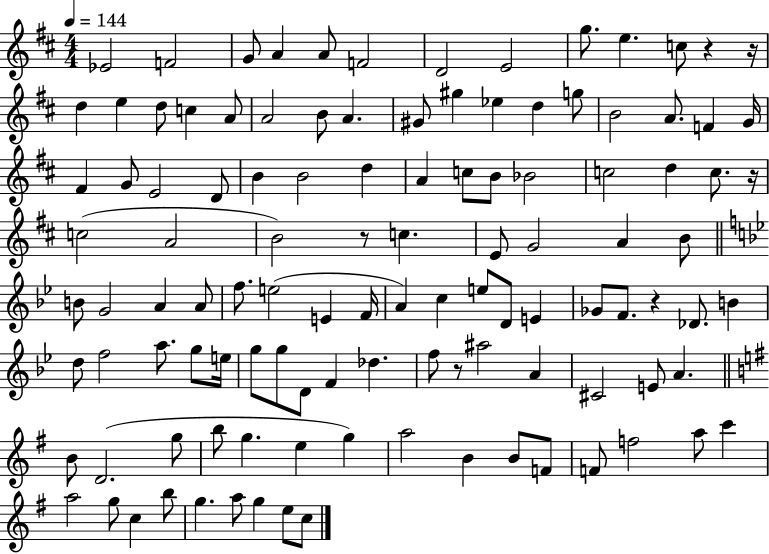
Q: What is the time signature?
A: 4/4